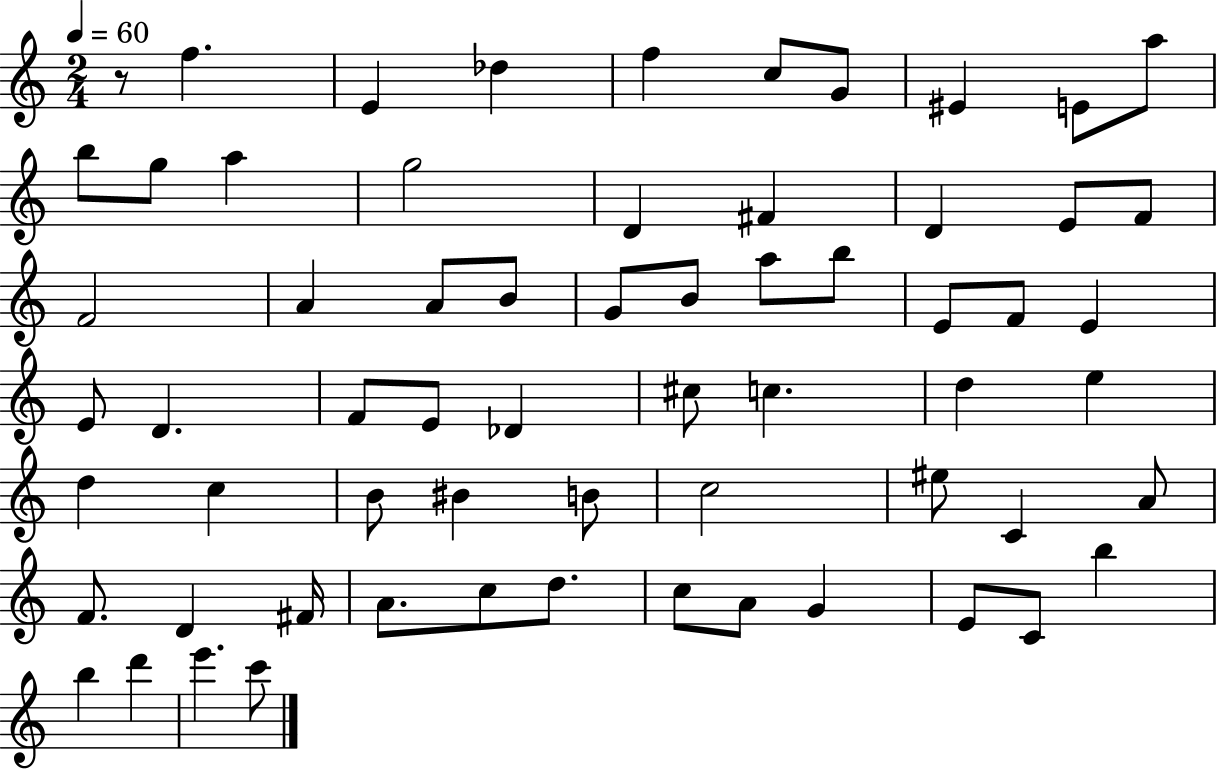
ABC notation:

X:1
T:
M:2/4
L:1/8
Q:1/4=60
K:C
z f3 | E2 _d2 | f2 c G | ^E2 =E a |
b g a2 | g4 | D2 ^F2 | D2 E F |
F4 | A2 A B | G B a b | E F E2 |
E D3 | F E _D2 | ^c =c3 | d2 e2 |
d2 c2 | B ^B2 =B | c4 | ^e C2 A |
F3/2 D2 ^F/2 | A3/2 c d3/2 | c A G2 | E C b2 |
b2 d'2 | e'3 c' |]